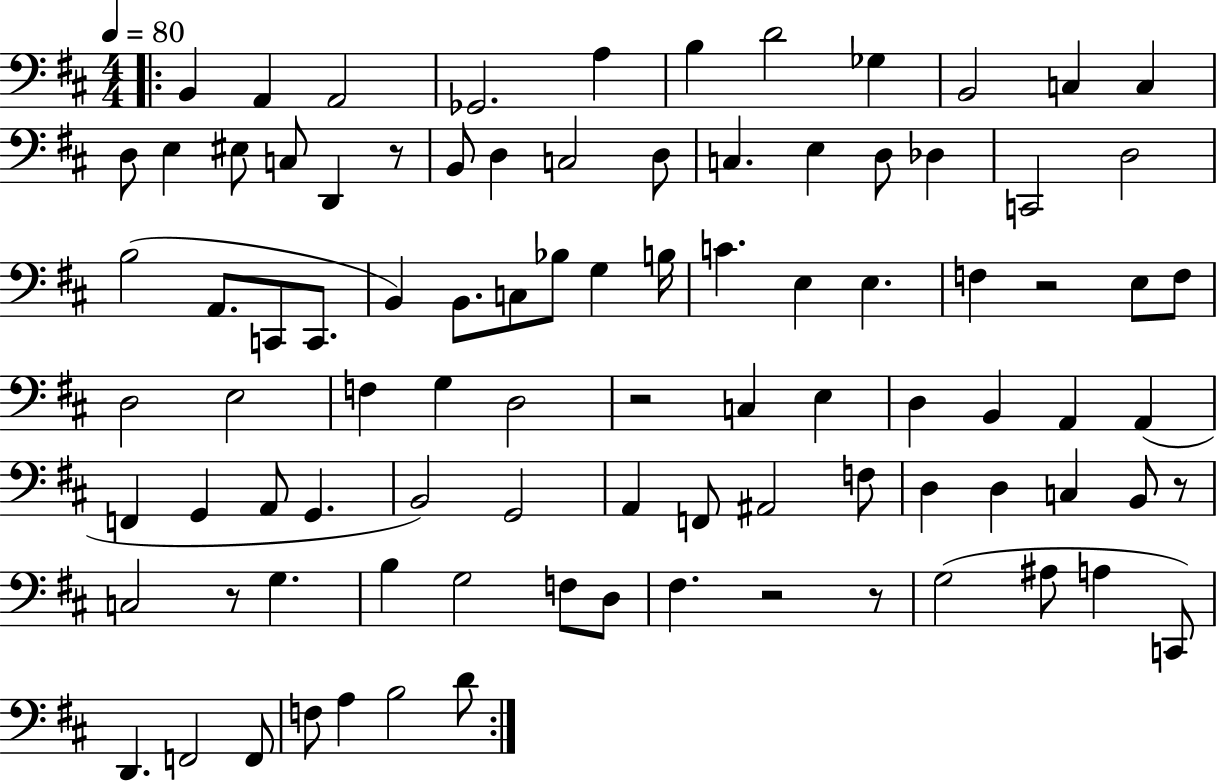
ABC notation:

X:1
T:
M:4/4
L:1/8
Q:1/4=80
K:D clef=bass
|: B,,2 A,,2 A,,4 | _G,,6 A,2 | B,2 D4 _G,2 | B,,4 =C,2 =C,2 |
D, E,2 ^E, =C, D,,2 z | B,, D,2 =C,4 D, | =C,3 E,2 D, _D,2 | =C,,4 D,4 |
(B,4 A,,3/2 =C,, =C,,3/2 | B,,2) B,,3/2 =C, _B, G,2 =B,/2 | =C3 E,2 E,3 | =F,2 z4 E, =F, |
D,4 E,4 | =F,2 G,2 D,4 | z4 =C,2 E,2 | D,2 B,,2 A,,2 (A,,2 |
=F,,2 G,,2 A,, G,,3 | B,,4) G,,4 | A,,2 =F,, ^A,,4 =F, | D,2 D,2 =C,2 B,, z |
=C,4 z G,3 | B,2 G,4 =F, D, | F,3 z4 z | (G,4 ^A, =A,2 =C,,) |
D,,3 =F,,4 =F,, | =F, A,2 B,4 D :|